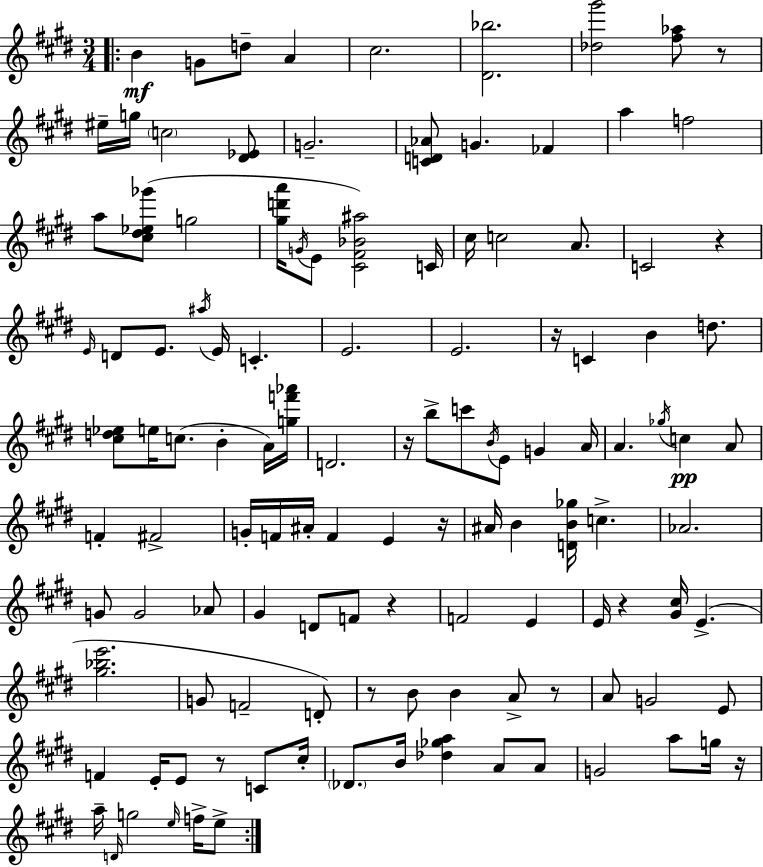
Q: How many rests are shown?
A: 11